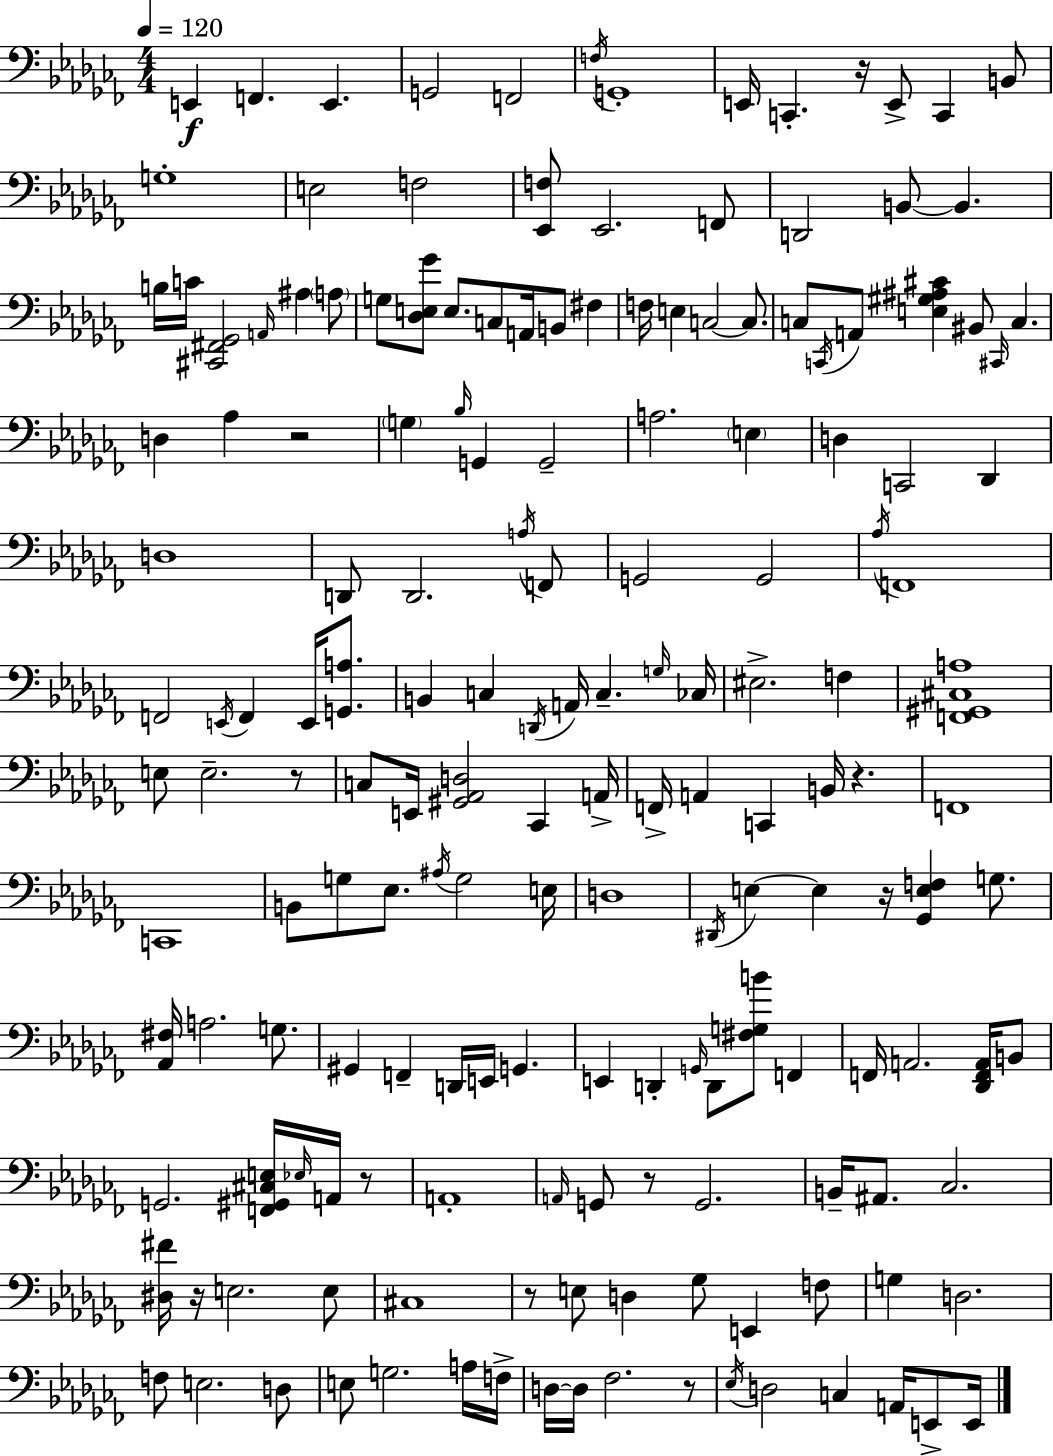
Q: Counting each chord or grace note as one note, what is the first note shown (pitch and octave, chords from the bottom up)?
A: E2